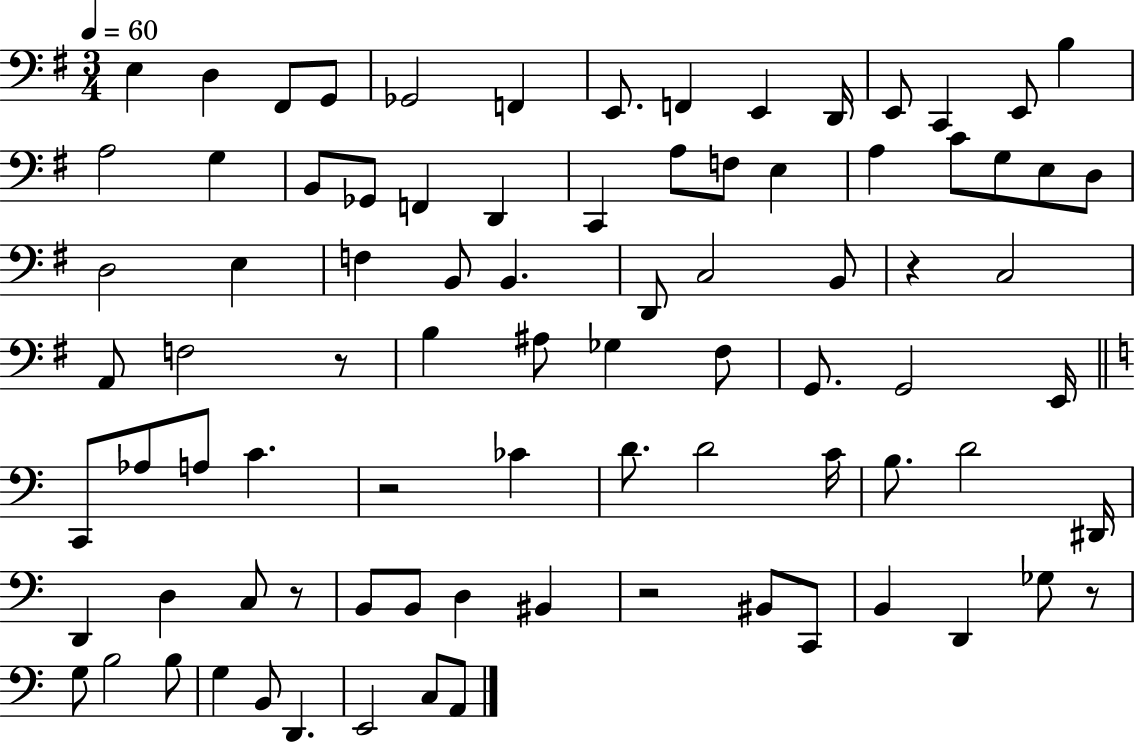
X:1
T:
M:3/4
L:1/8
Q:1/4=60
K:G clef=bass
E,2 D,2 F,, G,, | _G,,4 =F,,2 | E,,3/2 =F,,2 E,,2 D,,/2 | E,, C,,2 E,, B,2 |
A,4 G,2 | B,, _G,, =F,,2 D,,2 | C,,2 A, =F, E,2 | A,2 C G, E, D, |
D,4 E,2 | =F,2 B,, B,,3 | D,, C,4 B,, | z2 C,4 |
A,, =F,4 z | B,2 ^A, _G,2 F, | G,,3/2 G,,4 E,,/2 ||
K:Am clef=bass
C,, _A, =A, C3 | z4 _C2 | D3/2 D4 C/2 | B,3/2 D4 ^D,,/2 |
D,,2 D,2 C, z | B,, B,, D,2 ^B,,2 | z4 ^B,, C,, | B,,2 D,,2 _G, z |
G, B,4 B, | G,2 B,, D,,3 | E,,4 C, A,, |]